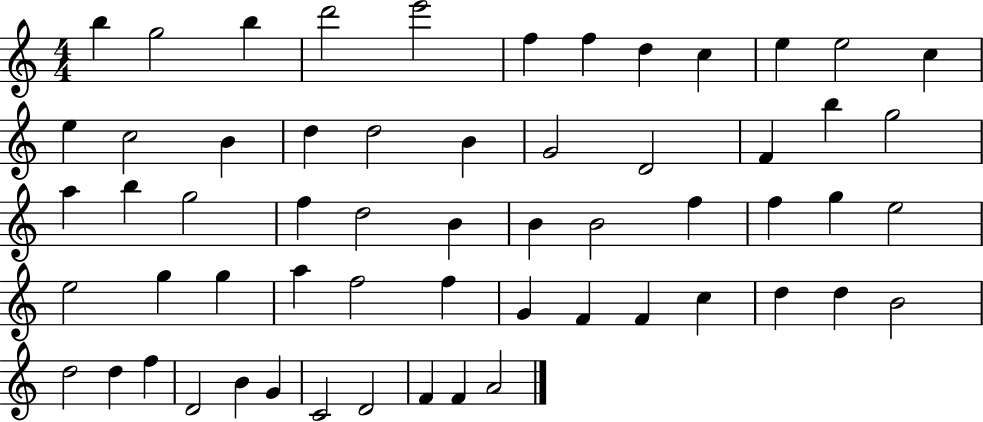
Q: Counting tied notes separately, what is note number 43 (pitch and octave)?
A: F4